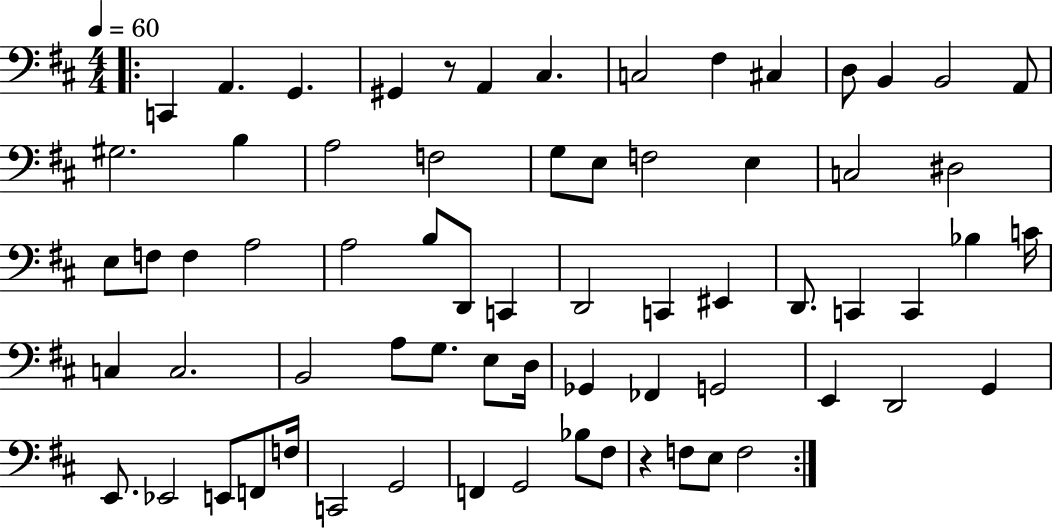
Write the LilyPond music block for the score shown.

{
  \clef bass
  \numericTimeSignature
  \time 4/4
  \key d \major
  \tempo 4 = 60
  \repeat volta 2 { \bar ".|:" c,4 a,4. g,4. | gis,4 r8 a,4 cis4. | c2 fis4 cis4 | d8 b,4 b,2 a,8 | \break gis2. b4 | a2 f2 | g8 e8 f2 e4 | c2 dis2 | \break e8 f8 f4 a2 | a2 b8 d,8 c,4 | d,2 c,4 eis,4 | d,8. c,4 c,4 bes4 c'16 | \break c4 c2. | b,2 a8 g8. e8 d16 | ges,4 fes,4 g,2 | e,4 d,2 g,4 | \break e,8. ees,2 e,8 f,8 f16 | c,2 g,2 | f,4 g,2 bes8 fis8 | r4 f8 e8 f2 | \break }
}